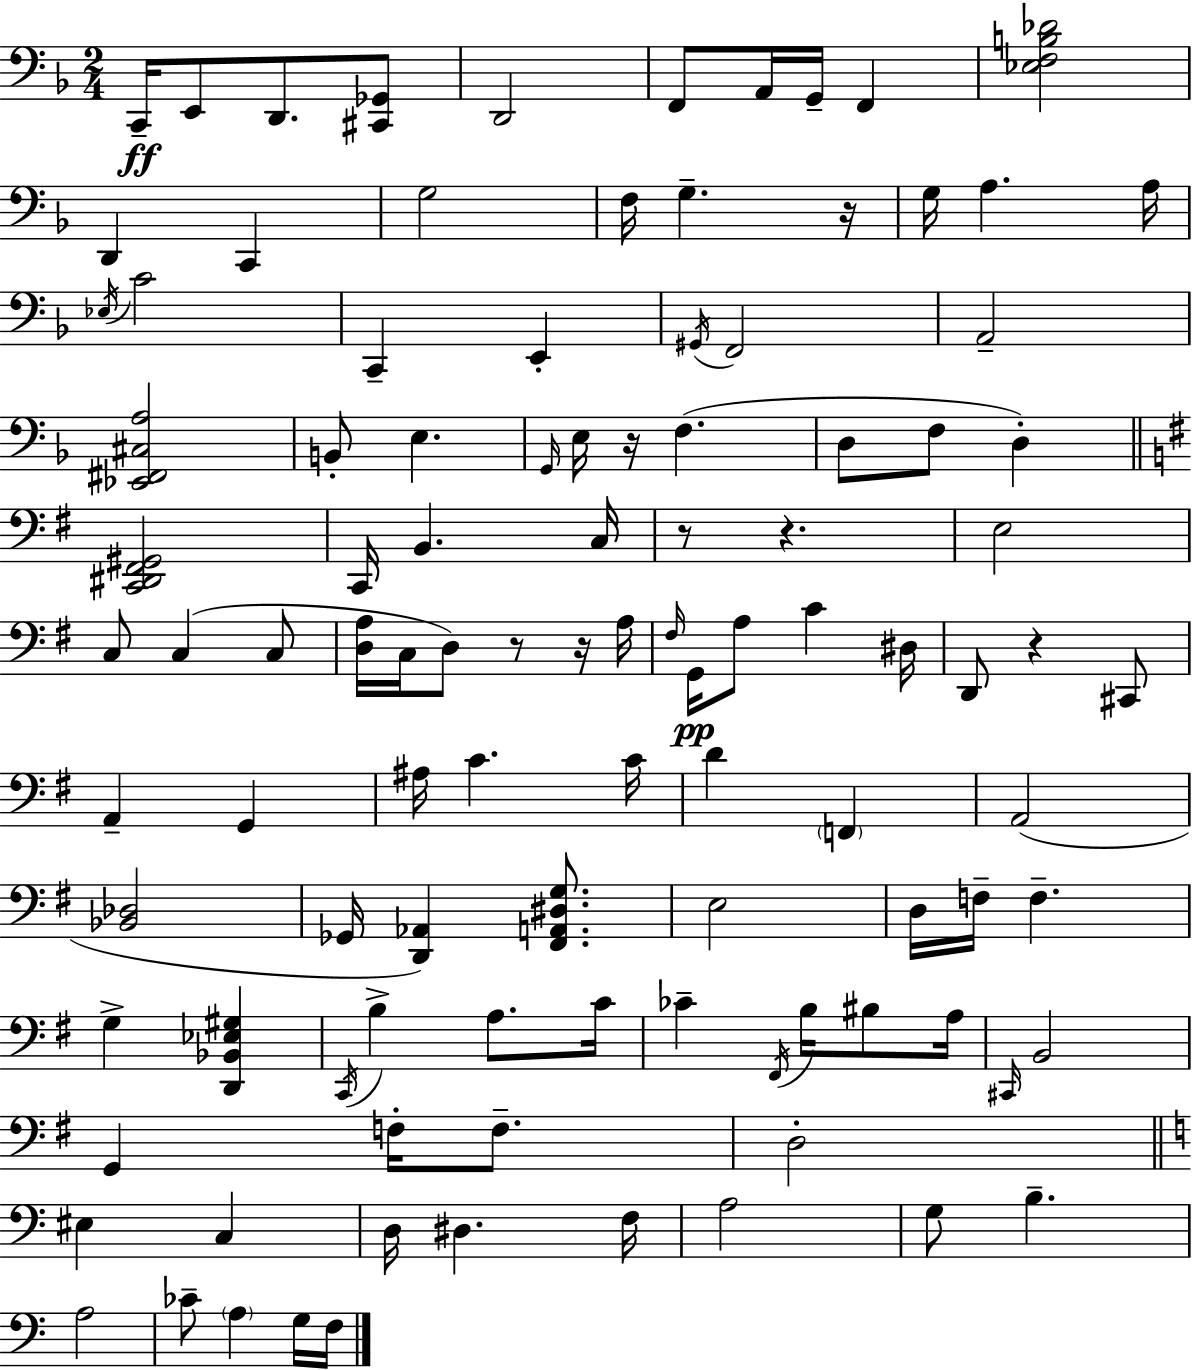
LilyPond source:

{
  \clef bass
  \numericTimeSignature
  \time 2/4
  \key f \major
  c,16--\ff e,8 d,8. <cis, ges,>8 | d,2 | f,8 a,16 g,16-- f,4 | <ees f b des'>2 | \break d,4 c,4 | g2 | f16 g4.-- r16 | g16 a4. a16 | \break \acciaccatura { ees16 } c'2 | c,4-- e,4-. | \acciaccatura { gis,16 } f,2 | a,2-- | \break <ees, fis, cis a>2 | b,8-. e4. | \grace { g,16 } e16 r16 f4.( | d8 f8 d4-.) | \break \bar "||" \break \key e \minor <c, dis, fis, gis,>2 | c,16 b,4. c16 | r8 r4. | e2 | \break c8 c4( c8 | <d a>16 c16 d8) r8 r16 a16 | \grace { fis16 } g,16\pp a8 c'4 dis16 | d,8 r4 cis,8 | \break a,4-- g,4 | ais16 c'4. c'16 | d'4 \parenthesize f,4 | a,2( | \break <bes, des>2 | ges,16 <d, aes,>4) <fis, a, dis g>8. | e2 | d16 f16-- f4.-- | \break g4-> <d, bes, ees gis>4 | \acciaccatura { c,16 } b4-> a8. c'16 | ces'4-- \acciaccatura { fis,16 } b16 bis8 a16 | \grace { cis,16 } b,2 | \break g,4 f16-. f8.-- | d2-. | \bar "||" \break \key c \major eis4 c4 | d16 dis4. f16 | a2 | g8 b4.-- | \break a2 | ces'8-- \parenthesize a4 g16 f16 | \bar "|."
}